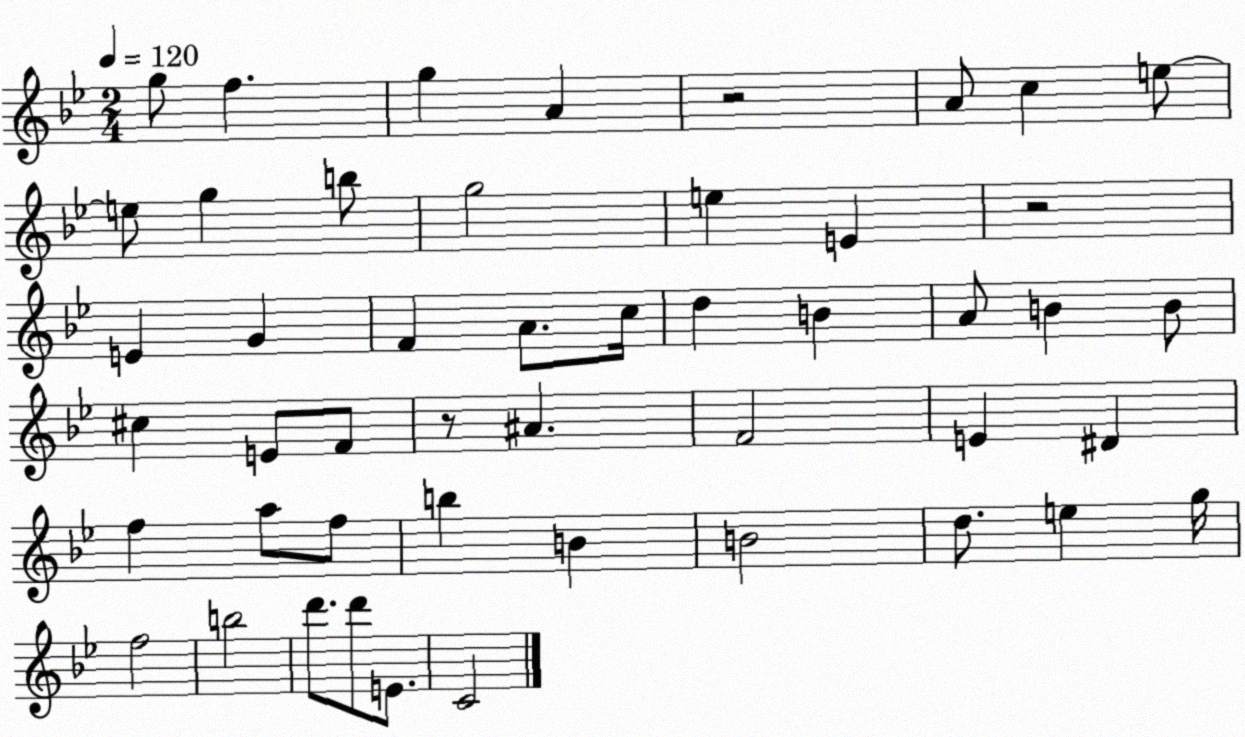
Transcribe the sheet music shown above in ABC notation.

X:1
T:
M:2/4
L:1/8
Q:1/4=120
K:Bb
g f3 | g2 A2 | z4 | A c2 =e- |
=e g2 =b | g4 | =e2 =E2 | z4 |
=E2 G2 | F2 A3/2 c/2 | d2 =B2 | A =B2 =B |
^c2 =E F | z ^A3 | F4 | =E2 ^D2 |
f2 a f | =b2 =B2 | =B4 | d3/2 =e2 g/2 |
f4 | =b4 | d'3/2 d' =E3/2 | C4 |]